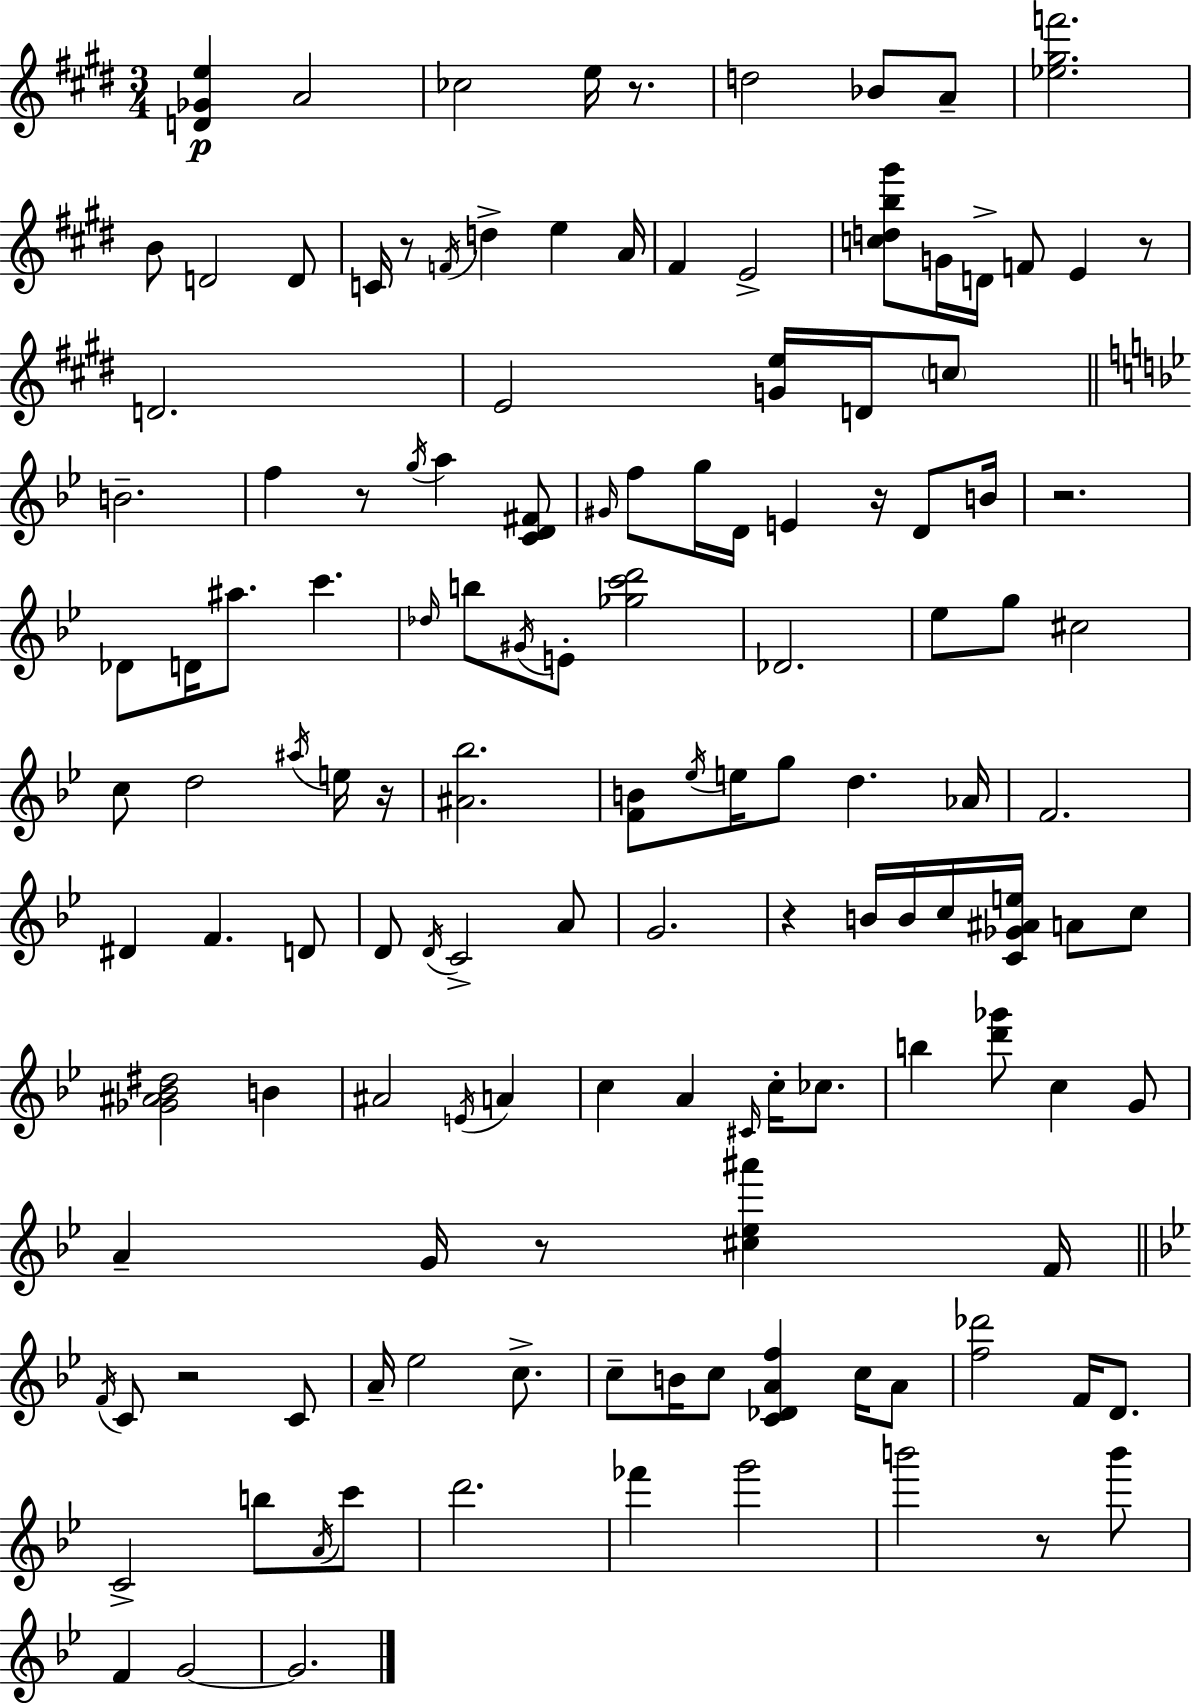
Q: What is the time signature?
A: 3/4